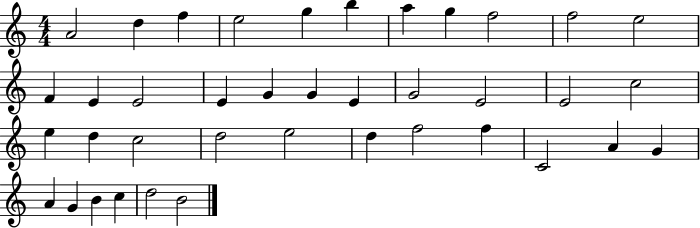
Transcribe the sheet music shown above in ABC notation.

X:1
T:
M:4/4
L:1/8
K:C
A4 d2 f2 | e4 g2 b2 | a2 g2 f4 | f4 e4 |
F2 E2 E4 | E2 G2 G2 E2 | G4 E4 | E4 c4 |
e2 d2 c4 | d4 e4 | d2 f4 f2 | C4 A2 G2 |
A2 G2 B2 c2 | d4 B4 |]